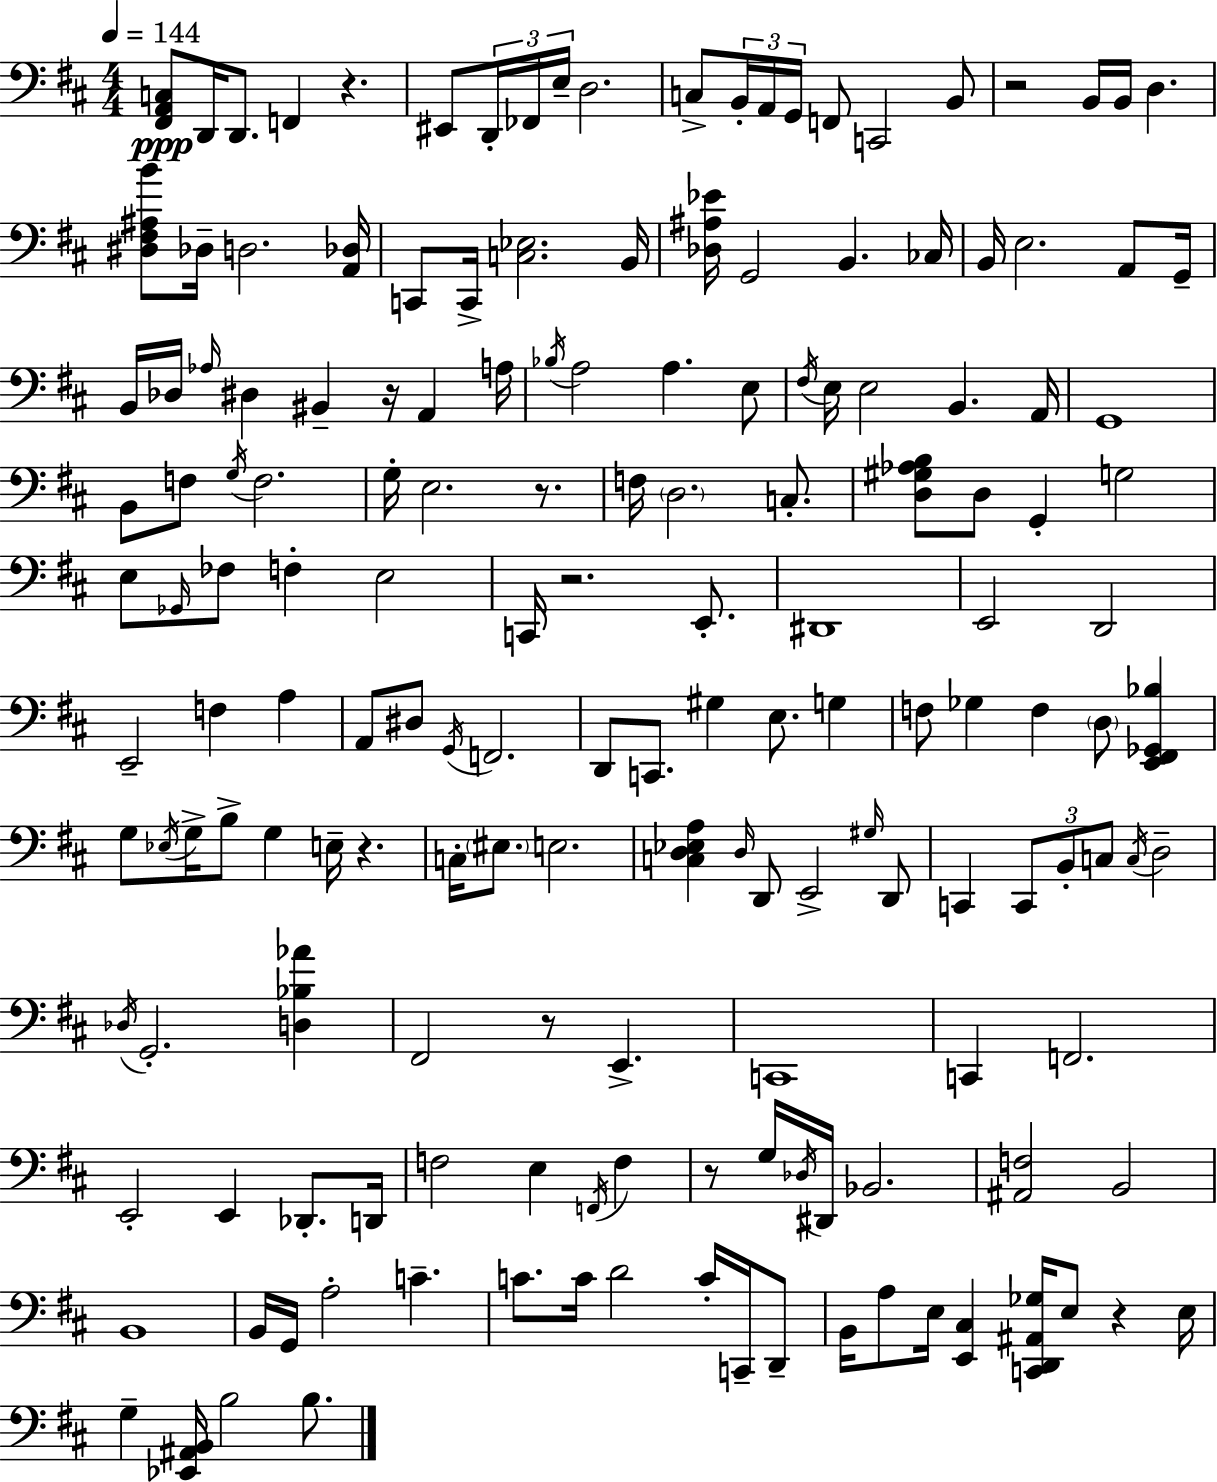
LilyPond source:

{
  \clef bass
  \numericTimeSignature
  \time 4/4
  \key d \major
  \tempo 4 = 144
  <fis, a, c>8\ppp d,16 d,8. f,4 r4. | eis,8 \tuplet 3/2 { d,16-. fes,16 e16-- } d2. | c8-> \tuplet 3/2 { b,16-. a,16 g,16 } f,8 c,2 b,8 | r2 b,16 b,16 d4. | \break <dis fis ais b'>8 des16-- d2. <a, des>16 | c,8 c,16-> <c ees>2. b,16 | <des ais ees'>16 g,2 b,4. ces16 | b,16 e2. a,8 g,16-- | \break b,16 des16 \grace { aes16 } dis4 bis,4-- r16 a,4 a16 | \acciaccatura { bes16 } a2 a4. e8 | \acciaccatura { fis16 } e16 e2 b,4. a,16 | g,1 | \break b,8 f8 \acciaccatura { g16 } f2. | g16-. e2. r8. | f16 \parenthesize d2. c8.-. | <d gis aes b>8 d8 g,4-. g2 | \break e8 \grace { ges,16 } fes8 f4-. e2 | c,16 r2. e,8.-. | dis,1 | e,2 d,2 | \break e,2-- f4 a4 | a,8 dis8 \acciaccatura { g,16 } f,2. | d,8 c,8. gis4 e8. g4 | f8 ges4 f4 \parenthesize d8 <e, fis, ges, bes>4 | \break g8 \acciaccatura { ees16 } g16-> b8-> g4 e16-- r4. | c16-. \parenthesize eis8. e2. | <c d ees a>4 \grace { d16 } d,8 e,2-> \grace { gis16 } d,8 | c,4 \tuplet 3/2 { c,8 b,8-. c8 } \acciaccatura { c16 } d2-- | \break \acciaccatura { des16 } g,2.-. <d bes aes'>4 | fis,2 r8 e,4.-> | c,1 | c,4 f,2. | \break e,2-. e,4 des,8.-. d,16 | f2 e4 \acciaccatura { f,16 } f4 | r8 g16 \acciaccatura { des16 } dis,16 bes,2. | <ais, f>2 b,2 | \break b,1 | b,16 g,16 a2-. c'4.-- | c'8. c'16 d'2 c'16-. c,16-- d,8-- | b,16 a8 e16 <e, cis>4 <c, d, ais, ges>16 e8 r4 e16 | \break g4-- <ees, ais, b,>16 b2 b8. | \bar "|."
}